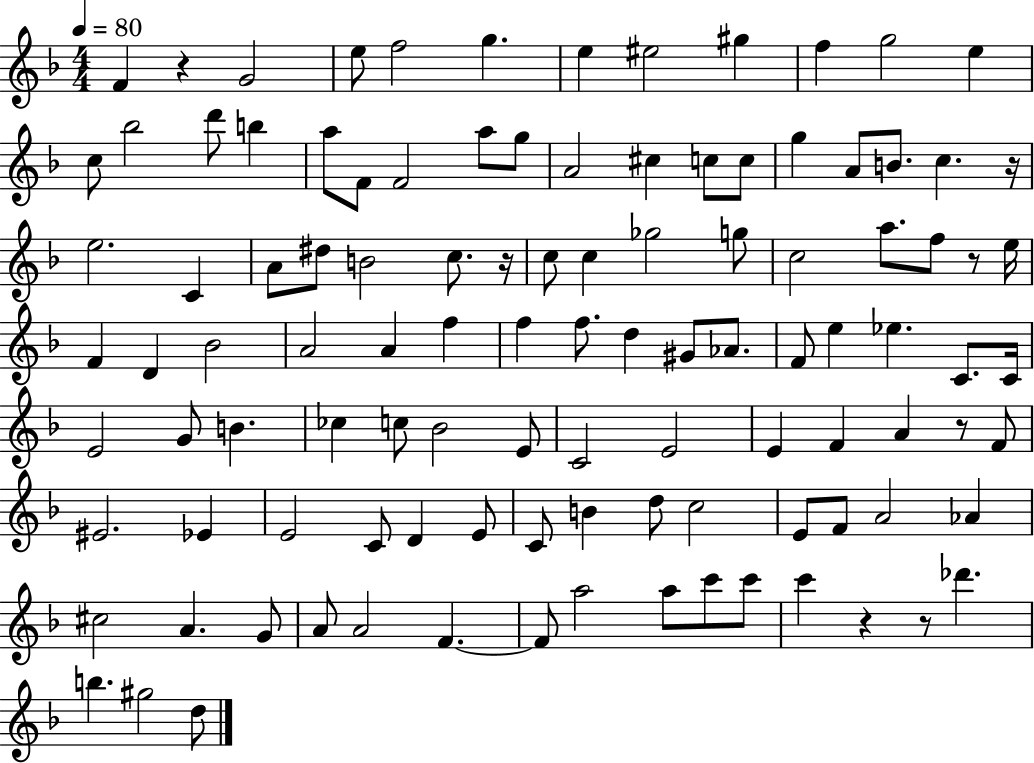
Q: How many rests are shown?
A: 7